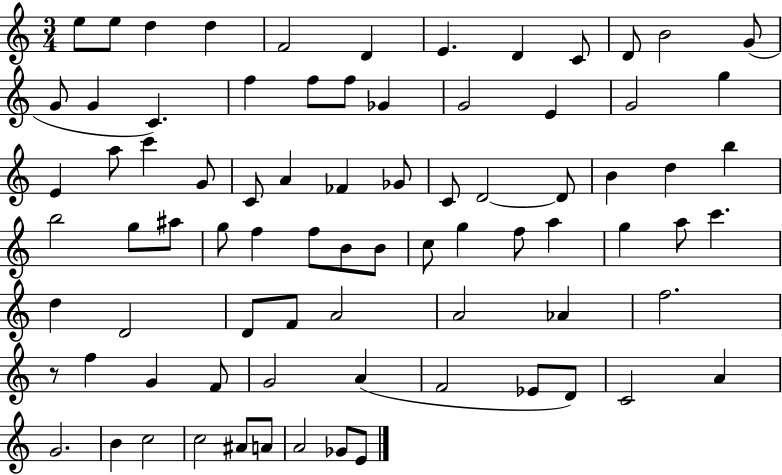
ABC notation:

X:1
T:
M:3/4
L:1/8
K:C
e e d2 d2 | F4 D2 | E3 D2 C | D B4 (G |
G G2 C3) | f2 f f _G2 | G4 E2 | G4 g2 |
E2 a c'2 G | C A2 _F2 _G | C D4- D | B2 d2 b2 |
b4 g ^a | g f2 f B B | c g2 f a2 | g2 a c'3 |
d2 D4 | D F A4 | A4 _A2 | f6 |
z f2 G2 F | G4 (A2 | F4 _E D) | C4 A2 |
G6 | B2 c4 | c4 ^A =A | A4 _G E |]